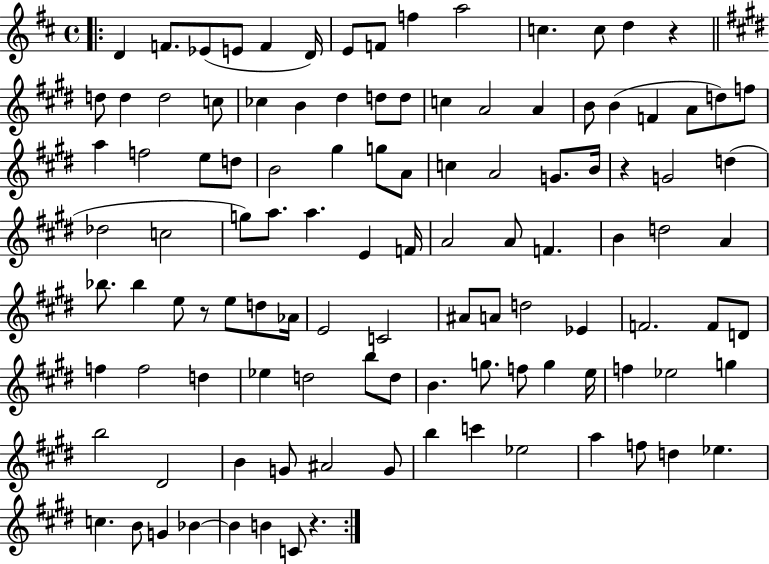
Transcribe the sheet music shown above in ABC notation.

X:1
T:
M:C
L:1/8
K:D
|: D2 =F3/2 (_E =E =F2 D/2) | E =F =f2 a4 | =c3 =c d2 z2 ||
K:E
=d =d2 =d4 =c | _c2 B2 d2 =d =d | =c2 A4 A2 | B (B2 =F2 A =d) =f |
a2 =f4 e =d | B4 g2 =g A | =c2 A4 =G3/2 B/2 | z2 =G4 (=d2 |
_d4 =c4 | =g) a3/2 a3 E2 =F/2 | A4 A =F3 | B2 =d4 A2 |
_b3/2 _b2 e z e =d _A/2 | E4 =C4 | ^A =A =d4 _E2 | =F6 =F =D |
=f2 =f4 =d2 | _e2 =d4 b =d | B3 =g3/2 =f =g2 e/2 | =f2 _e4 =g2 |
b4 D4 | B2 =G ^A4 =G | b2 =c'2 _e4 | a2 =f =d2 _e3 |
=c3 B =G2 _B2- | _B2 =B2 =C z3 :|